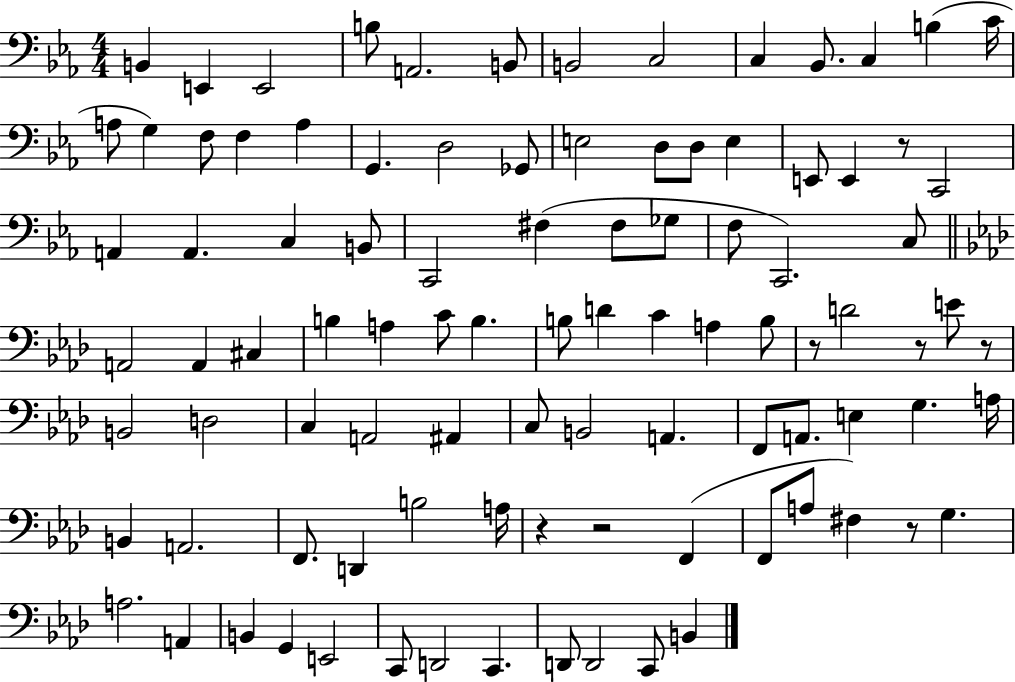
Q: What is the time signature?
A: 4/4